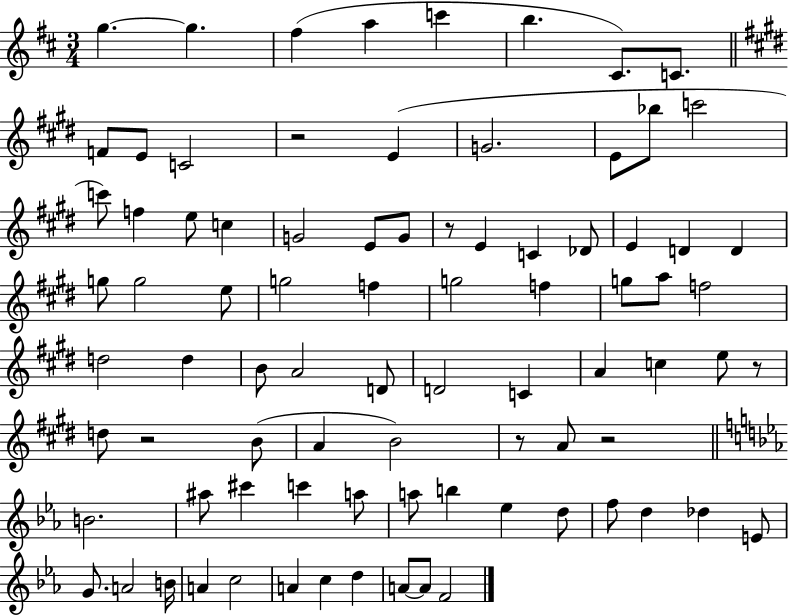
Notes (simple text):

G5/q. G5/q. F#5/q A5/q C6/q B5/q. C#4/e. C4/e. F4/e E4/e C4/h R/h E4/q G4/h. E4/e Bb5/e C6/h C6/e F5/q E5/e C5/q G4/h E4/e G4/e R/e E4/q C4/q Db4/e E4/q D4/q D4/q G5/e G5/h E5/e G5/h F5/q G5/h F5/q G5/e A5/e F5/h D5/h D5/q B4/e A4/h D4/e D4/h C4/q A4/q C5/q E5/e R/e D5/e R/h B4/e A4/q B4/h R/e A4/e R/h B4/h. A#5/e C#6/q C6/q A5/e A5/e B5/q Eb5/q D5/e F5/e D5/q Db5/q E4/e G4/e. A4/h B4/s A4/q C5/h A4/q C5/q D5/q A4/e A4/e F4/h